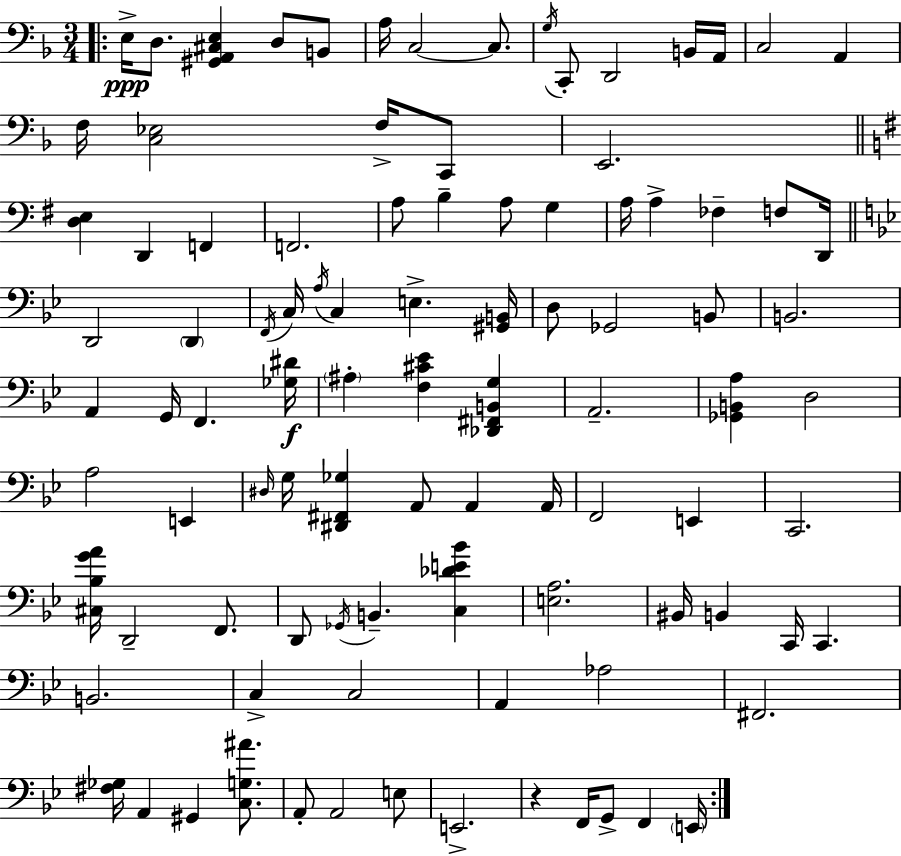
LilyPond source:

{
  \clef bass
  \numericTimeSignature
  \time 3/4
  \key f \major
  \repeat volta 2 { \bar ".|:" e16->\ppp d8. <gis, a, cis e>4 d8 b,8 | a16 c2~ c8. | \acciaccatura { g16 } c,8-. d,2 b,16 a,16 | c2 a,4 | \break f16 <c ees>2 f16-> c,8 | e,2. | \bar "||" \break \key g \major <d e>4 d,4 f,4 | f,2. | a8 b4-- a8 g4 | a16 a4-> fes4-- f8 d,16 | \break \bar "||" \break \key bes \major d,2 \parenthesize d,4 | \acciaccatura { f,16 } c16 \acciaccatura { a16 } c4 e4.-> <gis, b,>16 | d8 ges,2 b,8 | b,2. | \break a,4 g,16 f,4. <ges dis'>16\f | \parenthesize ais4-. <f cis' ees'>4 <des, fis, b, g>4 | a,2.-- | <ges, b, a>4 d2 | \break a2 e,4 | \grace { dis16 } g16 <dis, fis, ges>4 a,8 a,4 a,16 | f,2 e,4 | c,2. | \break <cis bes g' a'>16 d,2-- f,8. | d,8 \acciaccatura { ges,16 } b,4.-- <c des' e' bes'>4 | <e a>2. | bis,16 b,4 c,16 c,4. | \break b,2. | c4-> c2 | a,4 aes2 | fis,2. | \break <fis ges>16 a,4 gis,4 <c g ais'>8. | a,8-. a,2 e8 | e,2.-> | r4 f,16 g,8-> f,4 \parenthesize e,16 | \break }
}